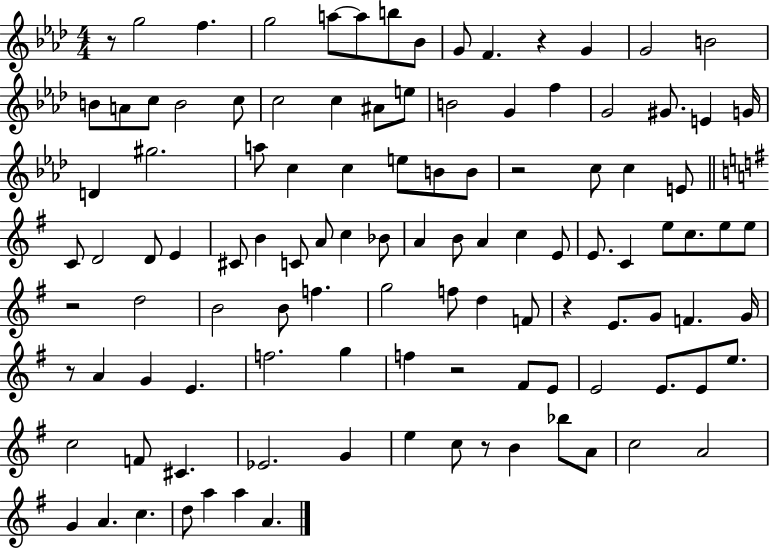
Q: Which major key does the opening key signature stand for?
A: Ab major